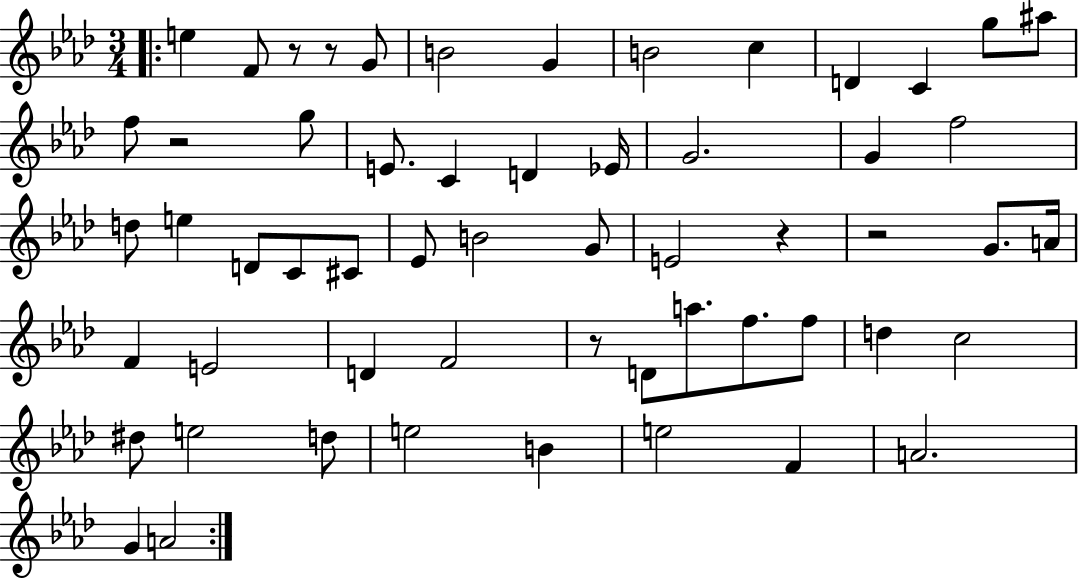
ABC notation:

X:1
T:
M:3/4
L:1/8
K:Ab
|: =e2 F z z G | =B4 G2 | =B4 c2 | =D2 C2 g ^a |
f z4 g | =E3/2 C2 =D2 _E/2 | G6 | G2 f4 |
=d =e2 =D C ^C | E =B4 G | =E4 z2 | z4 G3/2 =A/2 |
F2 =E4 | =D2 F4 | z =D =a3/2 f3/2 f | =d2 c4 |
^d =e4 =d | =e4 =B2 | =e4 F2 | =A6 |
G2 =A4 :|